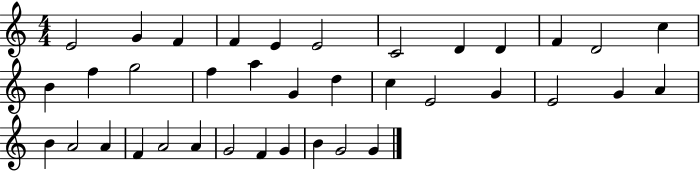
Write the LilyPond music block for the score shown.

{
  \clef treble
  \numericTimeSignature
  \time 4/4
  \key c \major
  e'2 g'4 f'4 | f'4 e'4 e'2 | c'2 d'4 d'4 | f'4 d'2 c''4 | \break b'4 f''4 g''2 | f''4 a''4 g'4 d''4 | c''4 e'2 g'4 | e'2 g'4 a'4 | \break b'4 a'2 a'4 | f'4 a'2 a'4 | g'2 f'4 g'4 | b'4 g'2 g'4 | \break \bar "|."
}